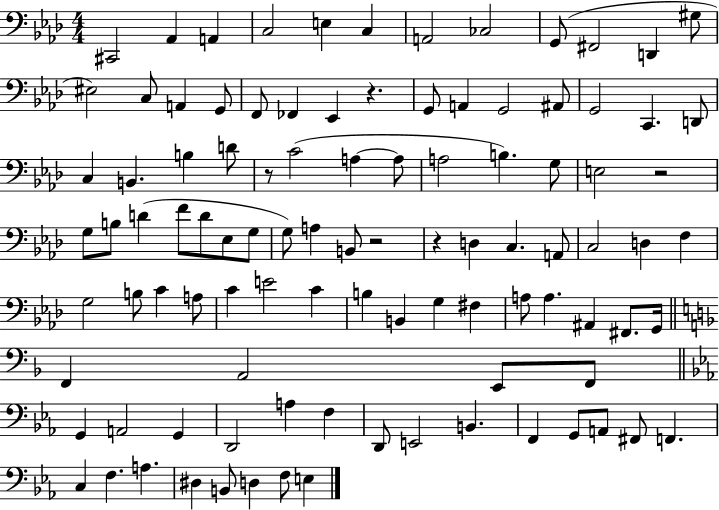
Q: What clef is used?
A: bass